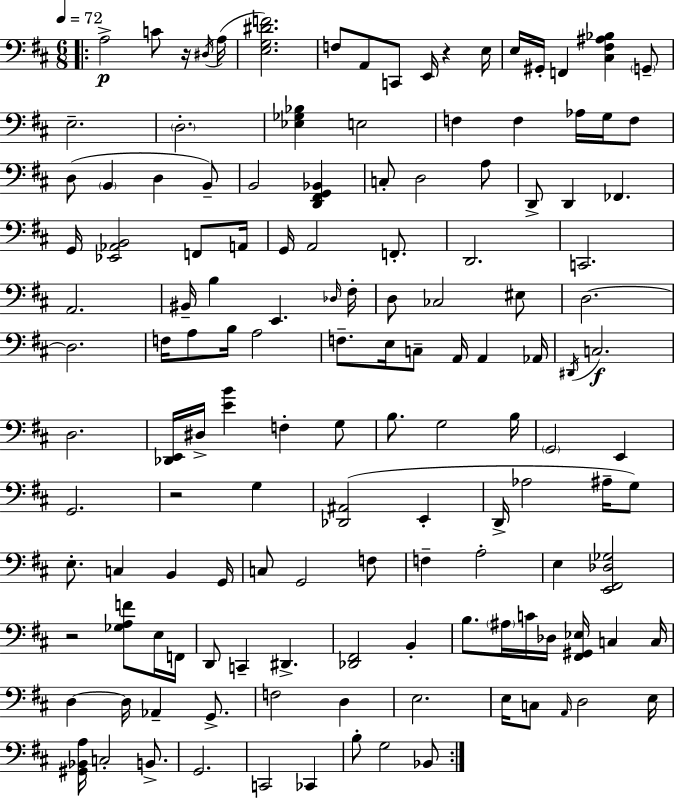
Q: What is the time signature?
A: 6/8